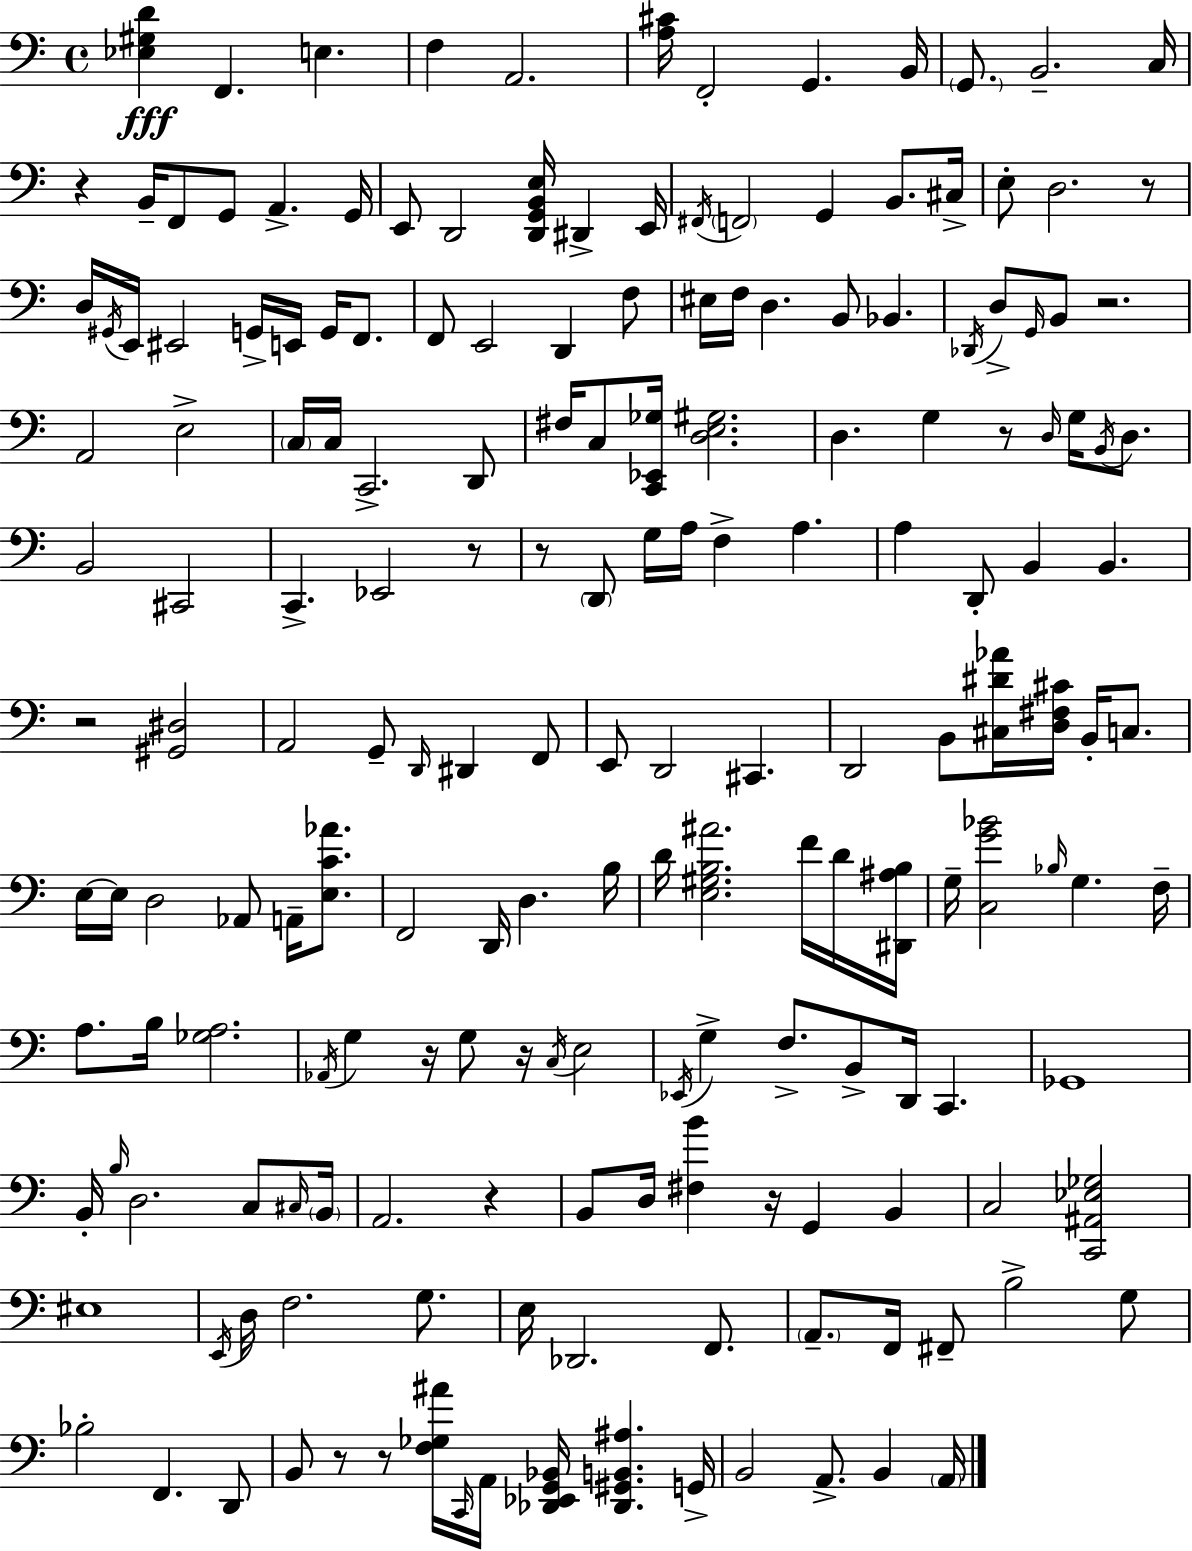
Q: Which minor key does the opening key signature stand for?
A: A minor